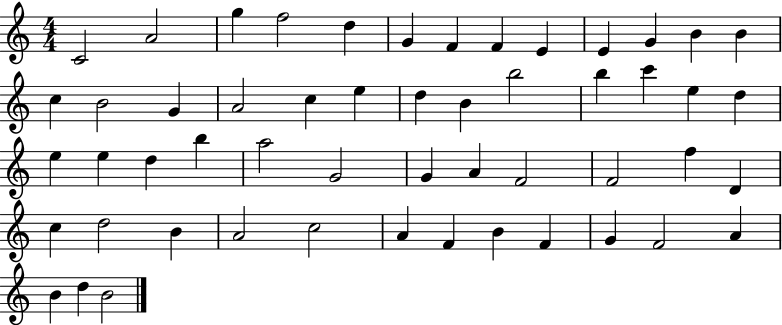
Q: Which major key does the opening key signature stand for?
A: C major